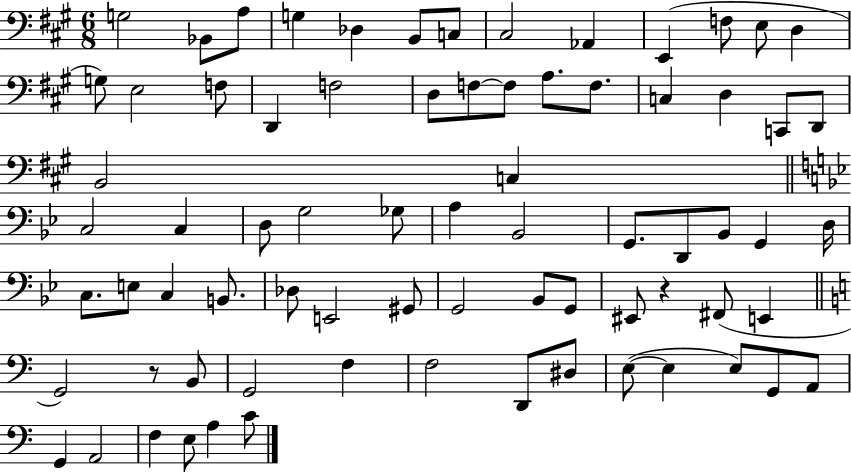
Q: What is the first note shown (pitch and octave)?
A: G3